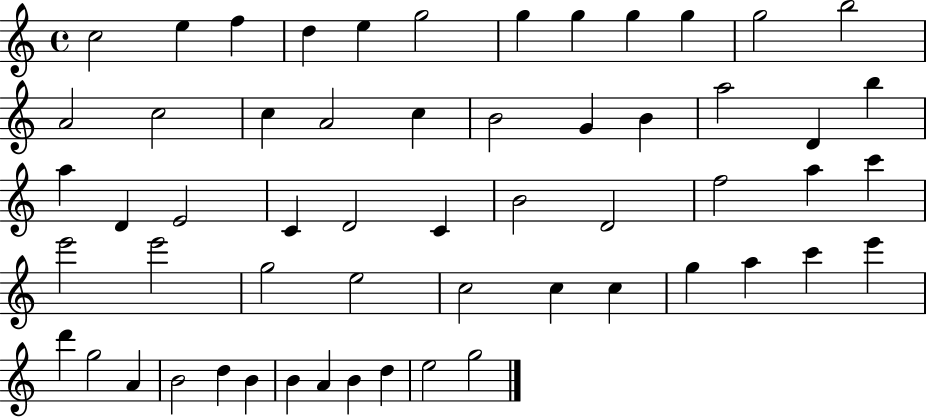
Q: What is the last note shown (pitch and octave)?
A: G5